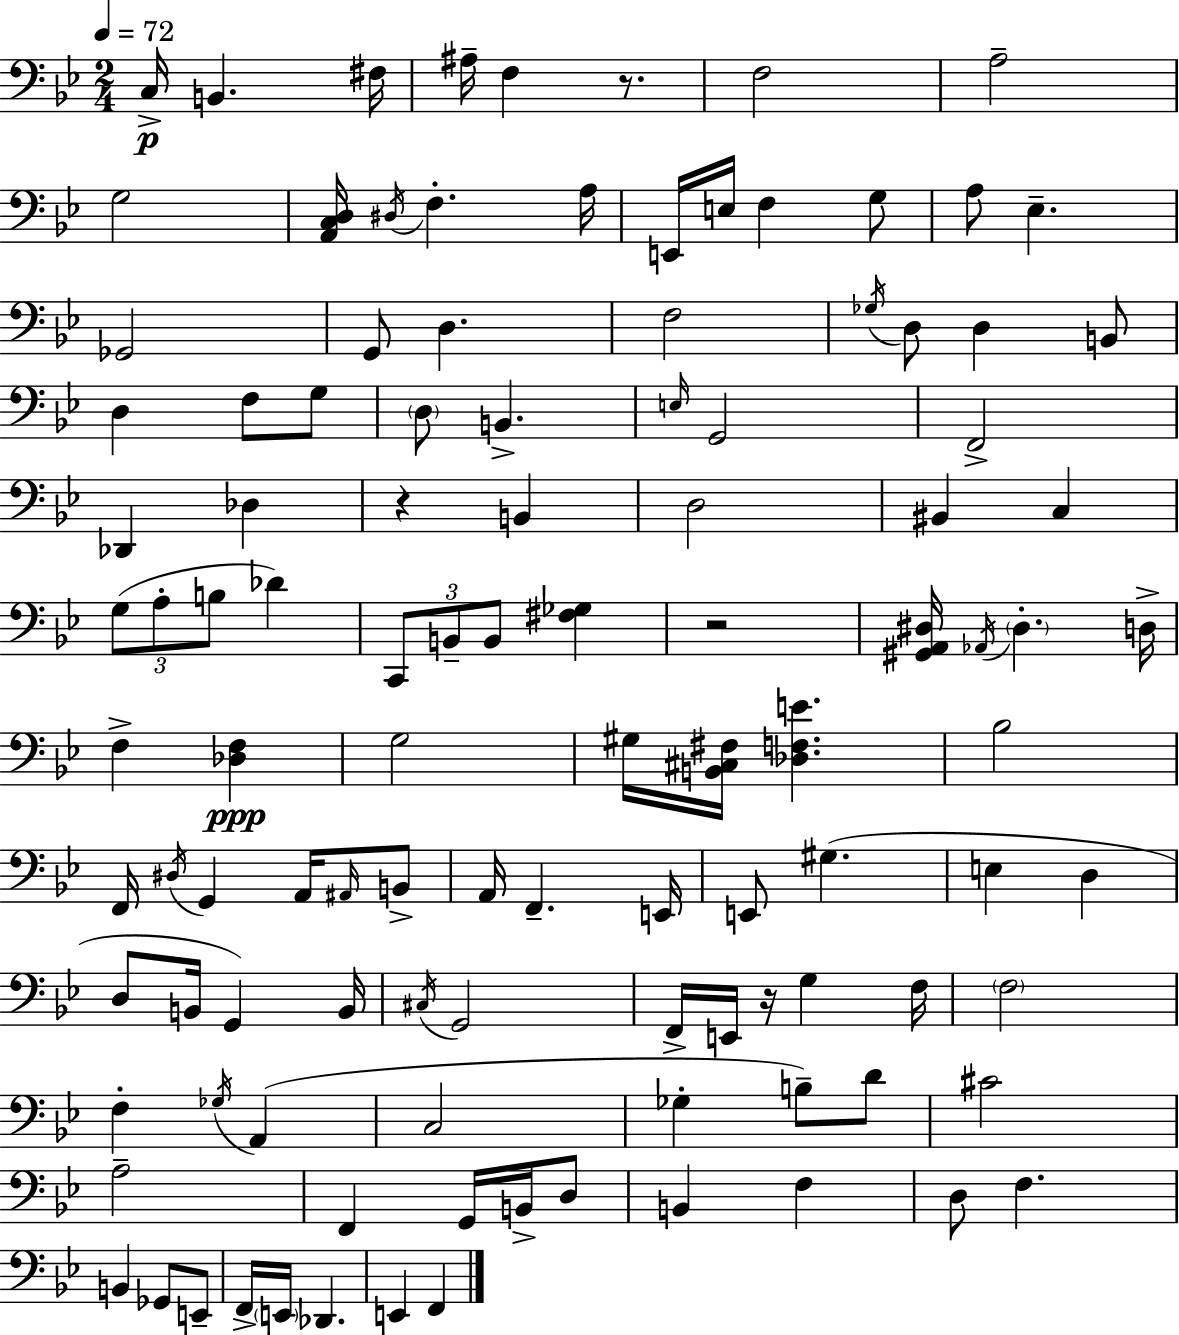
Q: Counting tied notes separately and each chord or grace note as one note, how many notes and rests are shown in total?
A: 112